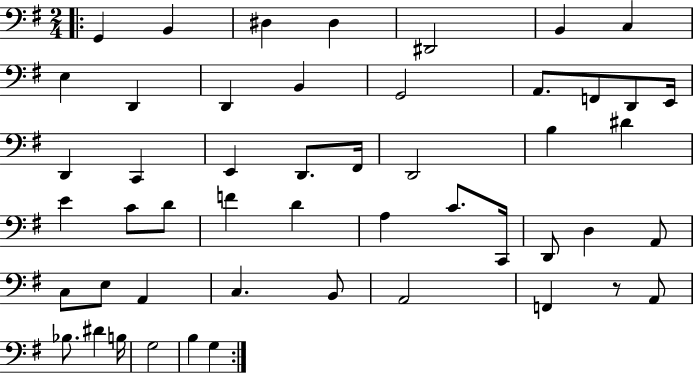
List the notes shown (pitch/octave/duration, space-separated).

G2/q B2/q D#3/q D#3/q D#2/h B2/q C3/q E3/q D2/q D2/q B2/q G2/h A2/e. F2/e D2/e E2/s D2/q C2/q E2/q D2/e. F#2/s D2/h B3/q D#4/q E4/q C4/e D4/e F4/q D4/q A3/q C4/e. C2/s D2/e D3/q A2/e C3/e E3/e A2/q C3/q. B2/e A2/h F2/q R/e A2/e Bb3/e. D#4/q B3/s G3/h B3/q G3/q